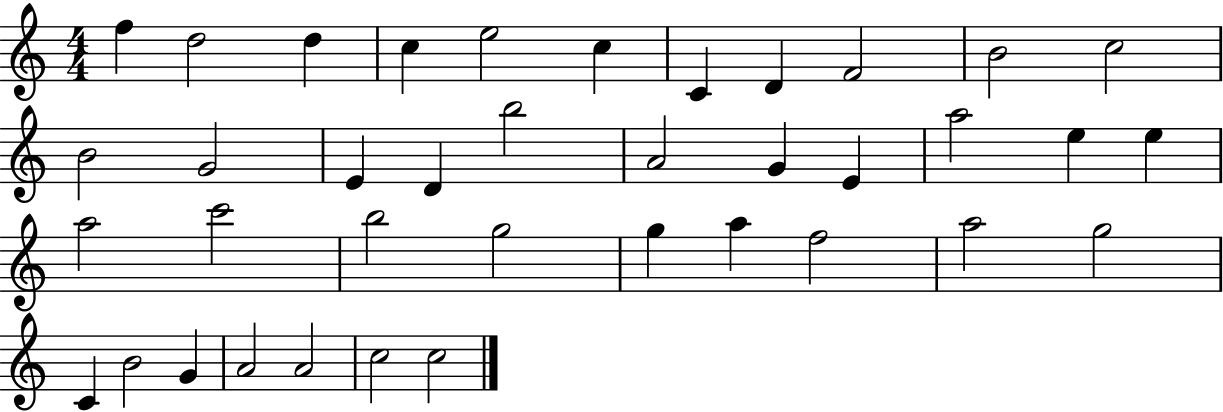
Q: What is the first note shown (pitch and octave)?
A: F5